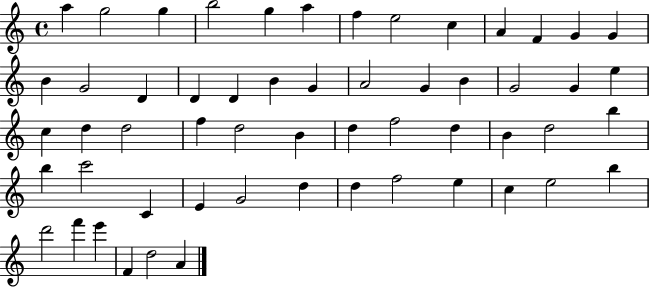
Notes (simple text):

A5/q G5/h G5/q B5/h G5/q A5/q F5/q E5/h C5/q A4/q F4/q G4/q G4/q B4/q G4/h D4/q D4/q D4/q B4/q G4/q A4/h G4/q B4/q G4/h G4/q E5/q C5/q D5/q D5/h F5/q D5/h B4/q D5/q F5/h D5/q B4/q D5/h B5/q B5/q C6/h C4/q E4/q G4/h D5/q D5/q F5/h E5/q C5/q E5/h B5/q D6/h F6/q E6/q F4/q D5/h A4/q